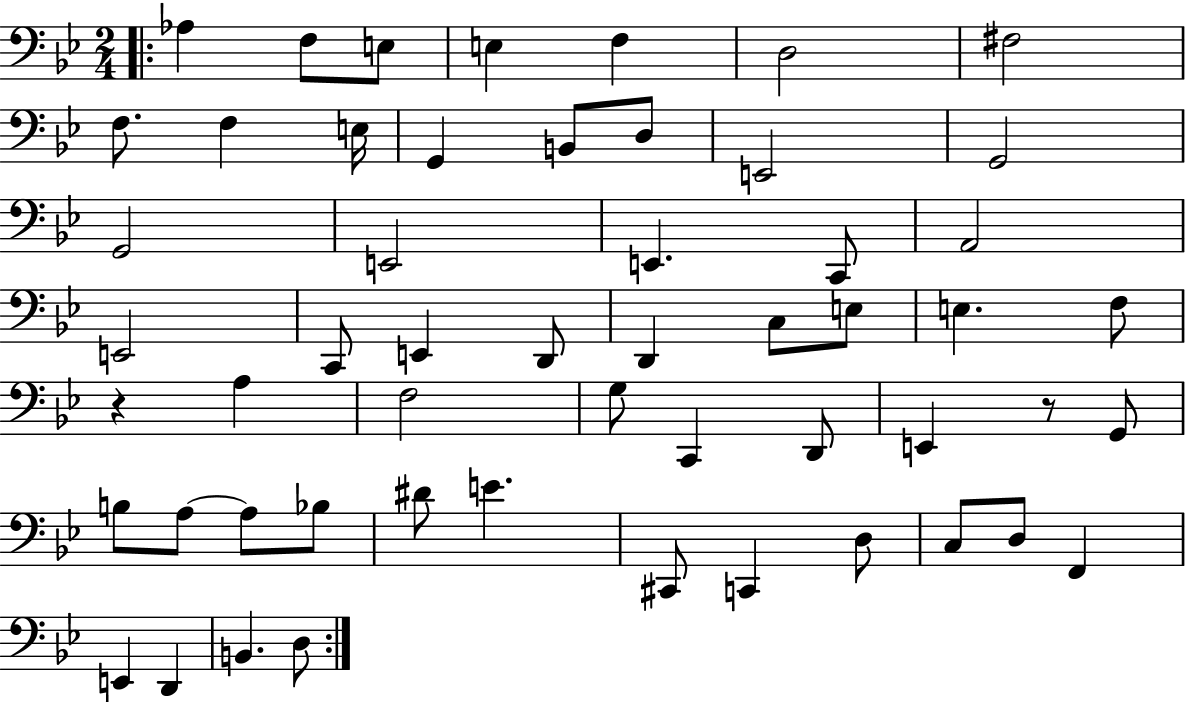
X:1
T:
M:2/4
L:1/8
K:Bb clef=bass
|: _A,2 F, =E, | =E,2 F,2 | D,4 | ^F,4 |
F,3/2 F,2 =E,/2 | G,,2 =B,, D, | =E,,4 | G,,4 |
G,,4 | =E,,4 | =E,,3 C,, | A,,4 |
=E,,4 | C,, =E,,2 D,, | D,,2 C, =E, | =E,3 F, |
z2 A,2 | F,4 | G, C,,2 D,, | =E,,2 z G,, |
=B, A,- A, _B, | ^D =E3 | ^C,, =C,,2 D, | C, D, F,,2 |
=E,,2 D,,2 | =B,,3 D, :|